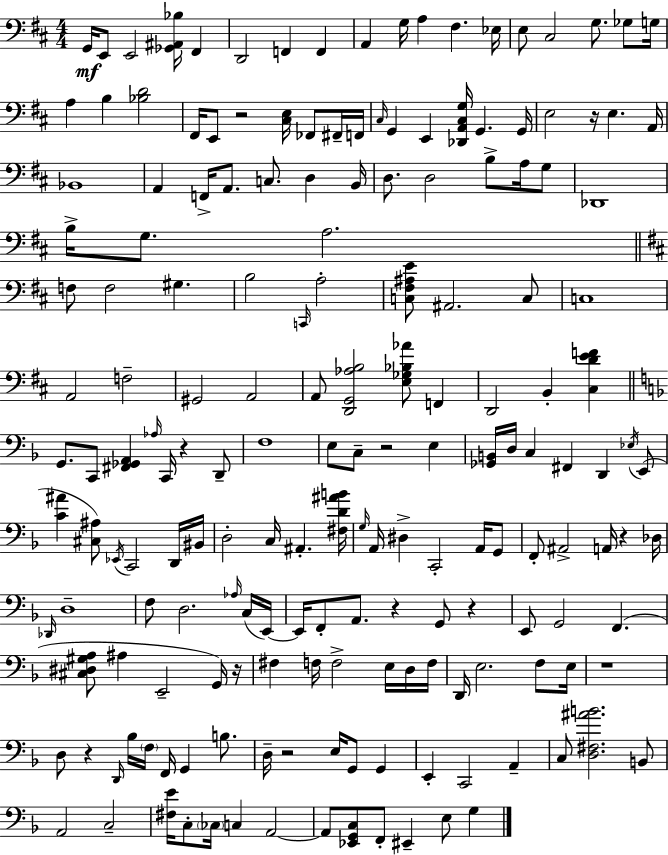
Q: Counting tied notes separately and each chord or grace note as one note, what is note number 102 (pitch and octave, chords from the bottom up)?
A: A2